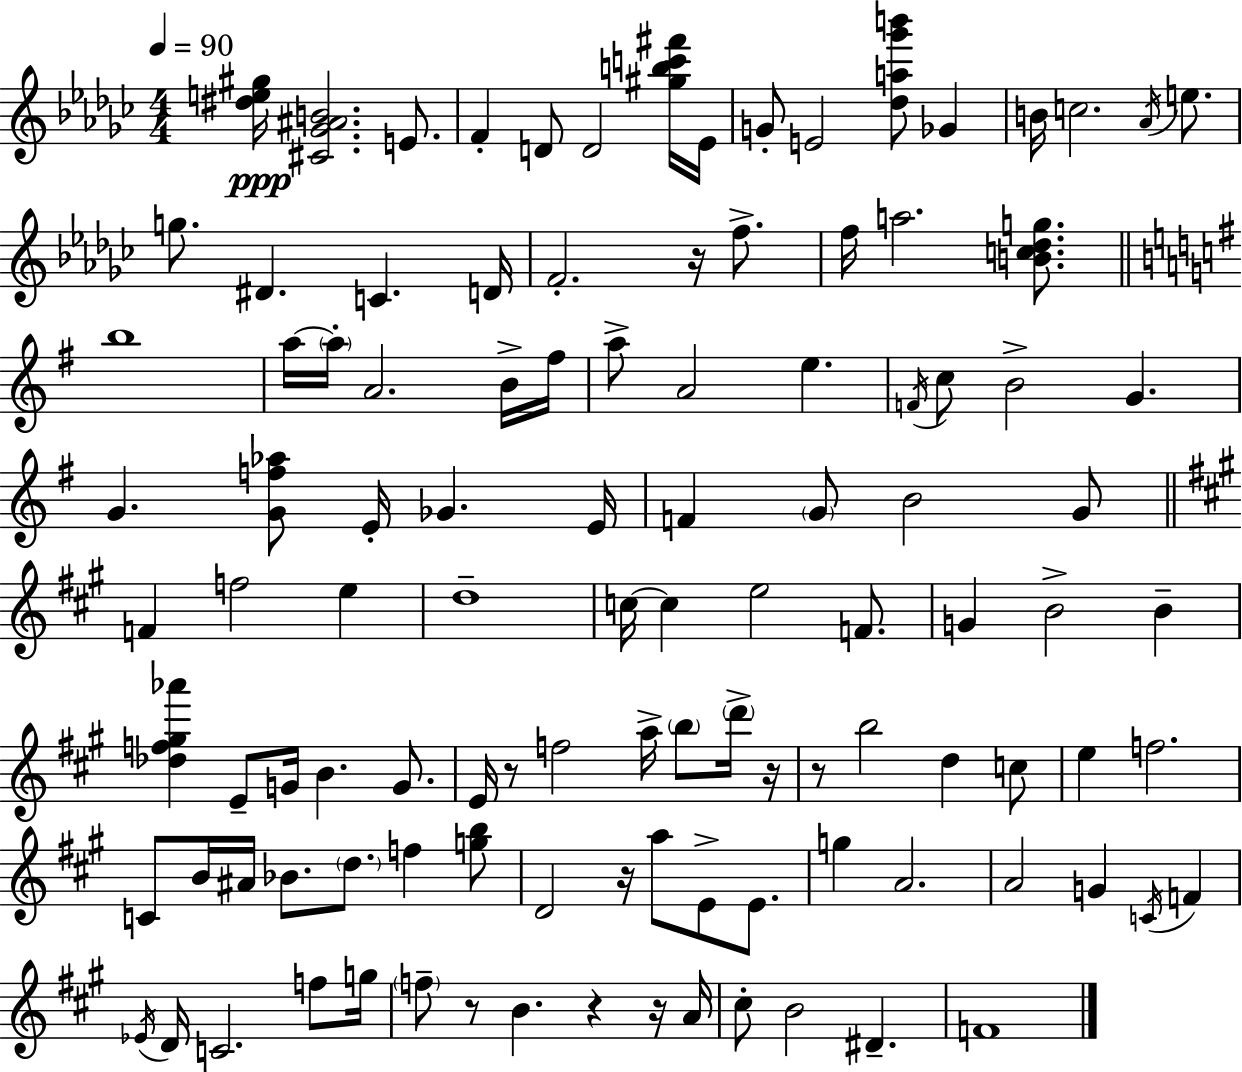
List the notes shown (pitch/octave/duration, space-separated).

[D#5,E5,G#5]/s [C#4,Gb4,A#4,B4]/h. E4/e. F4/q D4/e D4/h [G#5,B5,C6,F#6]/s Eb4/s G4/e E4/h [Db5,A5,Gb6,B6]/e Gb4/q B4/s C5/h. {Ab4/s} E5/e. G5/e. D#4/q. C4/q. D4/s F4/h. R/s F5/e. F5/s A5/h. [B4,C5,Db5,G5]/e. B5/w A5/s A5/s A4/h. B4/s F#5/s A5/e A4/h E5/q. {F4/s} C5/e B4/h G4/q. G4/q. [G4,F5,Ab5]/e E4/s Gb4/q. E4/s F4/q G4/e B4/h G4/e F4/q F5/h E5/q D5/w C5/s C5/q E5/h F4/e. G4/q B4/h B4/q [Db5,F5,G#5,Ab6]/q E4/e G4/s B4/q. G4/e. E4/s R/e F5/h A5/s B5/e D6/s R/s R/e B5/h D5/q C5/e E5/q F5/h. C4/e B4/s A#4/s Bb4/e. D5/e. F5/q [G5,B5]/e D4/h R/s A5/e E4/e E4/e. G5/q A4/h. A4/h G4/q {C4/s} F4/q {Eb4/s} D4/s C4/h. F5/e G5/s F5/e R/e B4/q. R/q R/s A4/s C#5/e B4/h D#4/q. F4/w